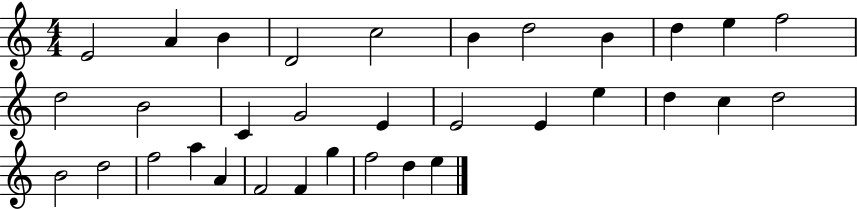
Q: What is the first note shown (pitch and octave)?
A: E4